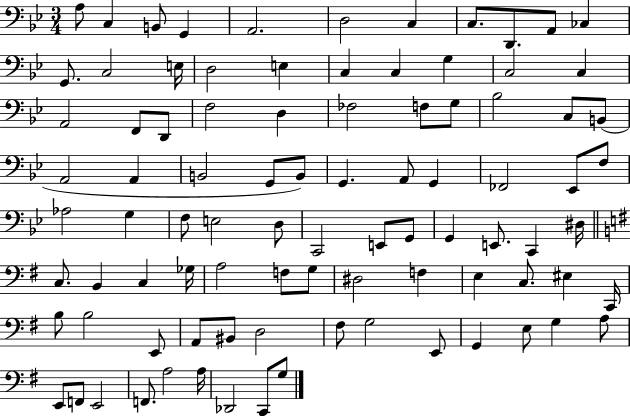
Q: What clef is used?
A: bass